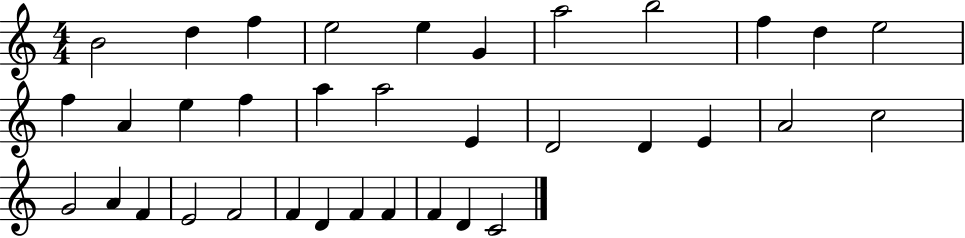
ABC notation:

X:1
T:
M:4/4
L:1/8
K:C
B4 d2 f2 | e4 e2 G2 | a4 b4 | f2 d2 e4 |
f2 A2 e2 f2 | a2 a4 E2 | D4 D2 E2 | A4 c4 |
G4 A2 F2 | E4 F4 | F2 D2 F2 F2 | F2 D2 C4 |]